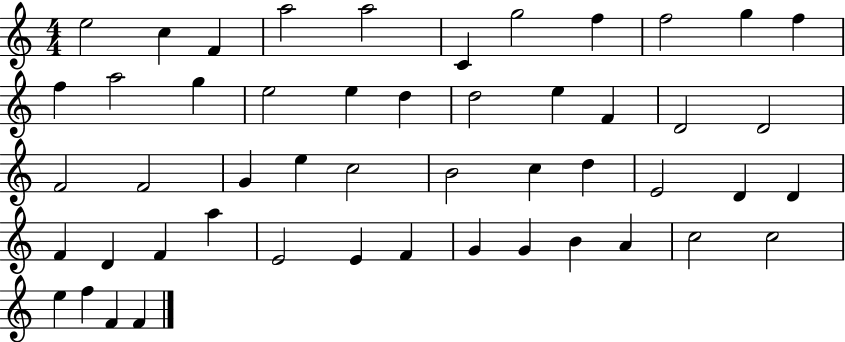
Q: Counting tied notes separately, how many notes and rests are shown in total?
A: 50